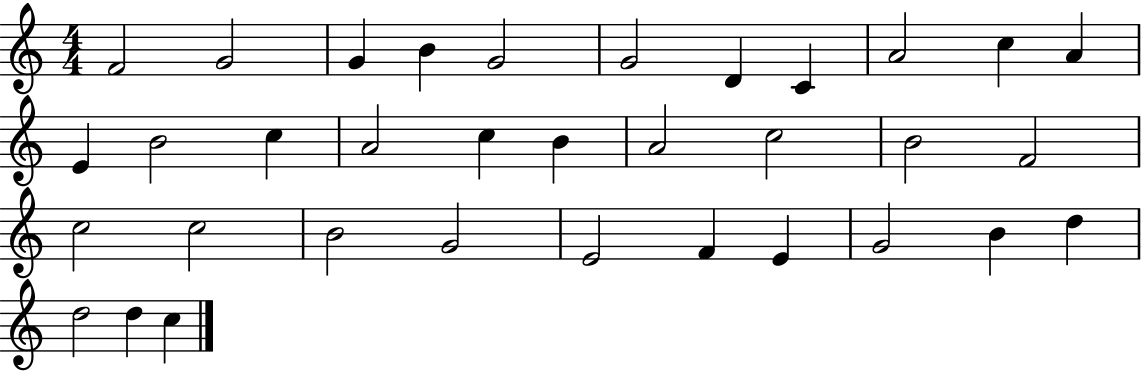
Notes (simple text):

F4/h G4/h G4/q B4/q G4/h G4/h D4/q C4/q A4/h C5/q A4/q E4/q B4/h C5/q A4/h C5/q B4/q A4/h C5/h B4/h F4/h C5/h C5/h B4/h G4/h E4/h F4/q E4/q G4/h B4/q D5/q D5/h D5/q C5/q